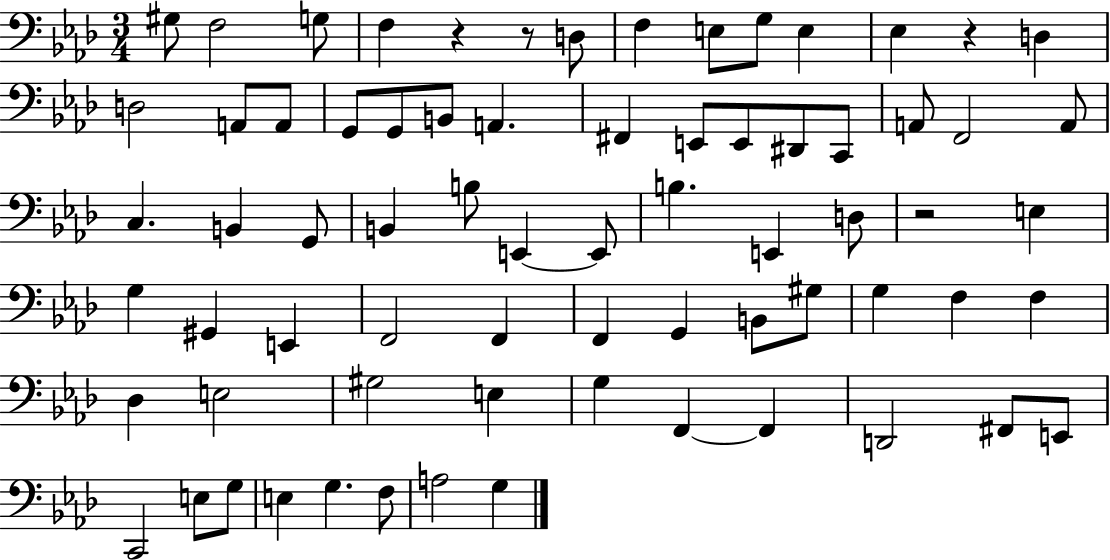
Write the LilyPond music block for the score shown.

{
  \clef bass
  \numericTimeSignature
  \time 3/4
  \key aes \major
  gis8 f2 g8 | f4 r4 r8 d8 | f4 e8 g8 e4 | ees4 r4 d4 | \break d2 a,8 a,8 | g,8 g,8 b,8 a,4. | fis,4 e,8 e,8 dis,8 c,8 | a,8 f,2 a,8 | \break c4. b,4 g,8 | b,4 b8 e,4~ e,8 | b4. e,4 d8 | r2 e4 | \break g4 gis,4 e,4 | f,2 f,4 | f,4 g,4 b,8 gis8 | g4 f4 f4 | \break des4 e2 | gis2 e4 | g4 f,4~ f,4 | d,2 fis,8 e,8 | \break c,2 e8 g8 | e4 g4. f8 | a2 g4 | \bar "|."
}